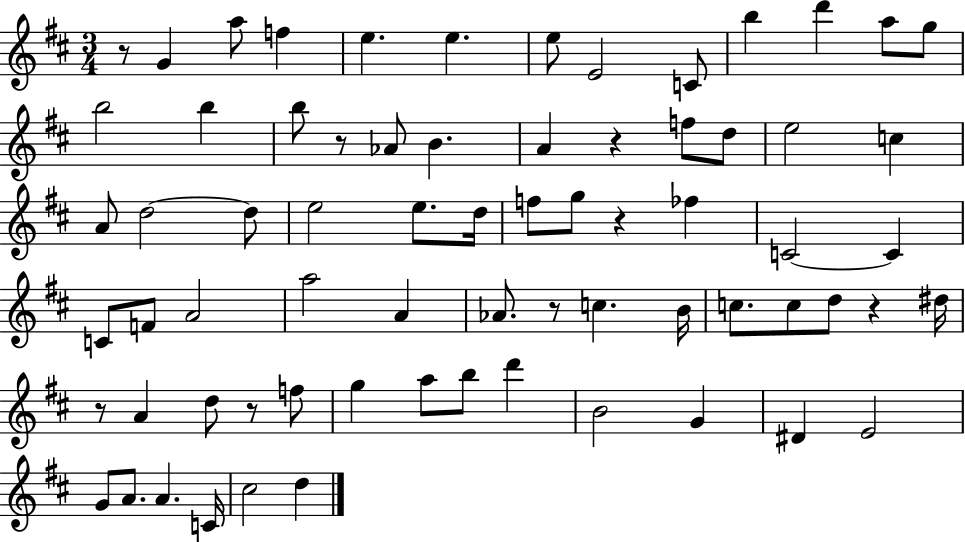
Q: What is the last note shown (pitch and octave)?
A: D5